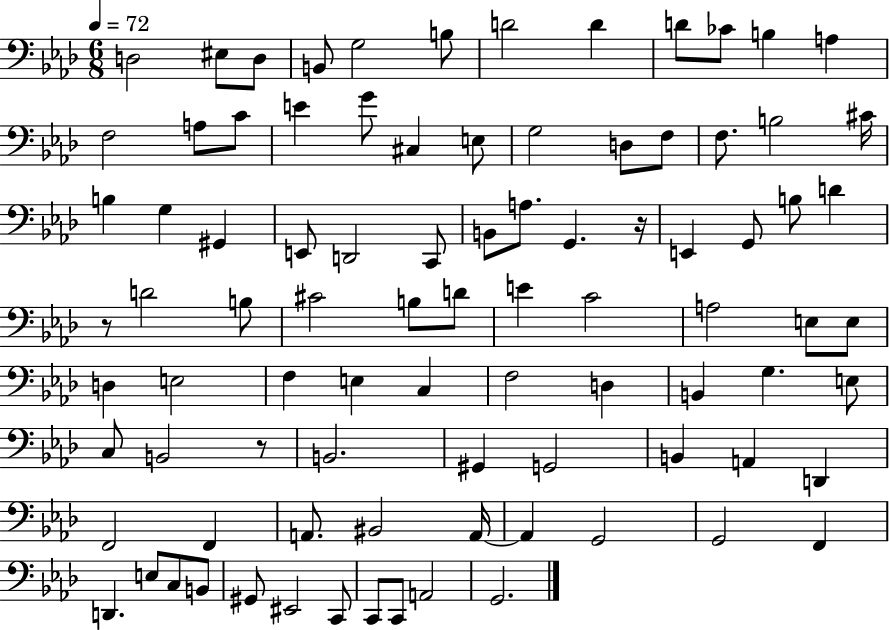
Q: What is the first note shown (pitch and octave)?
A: D3